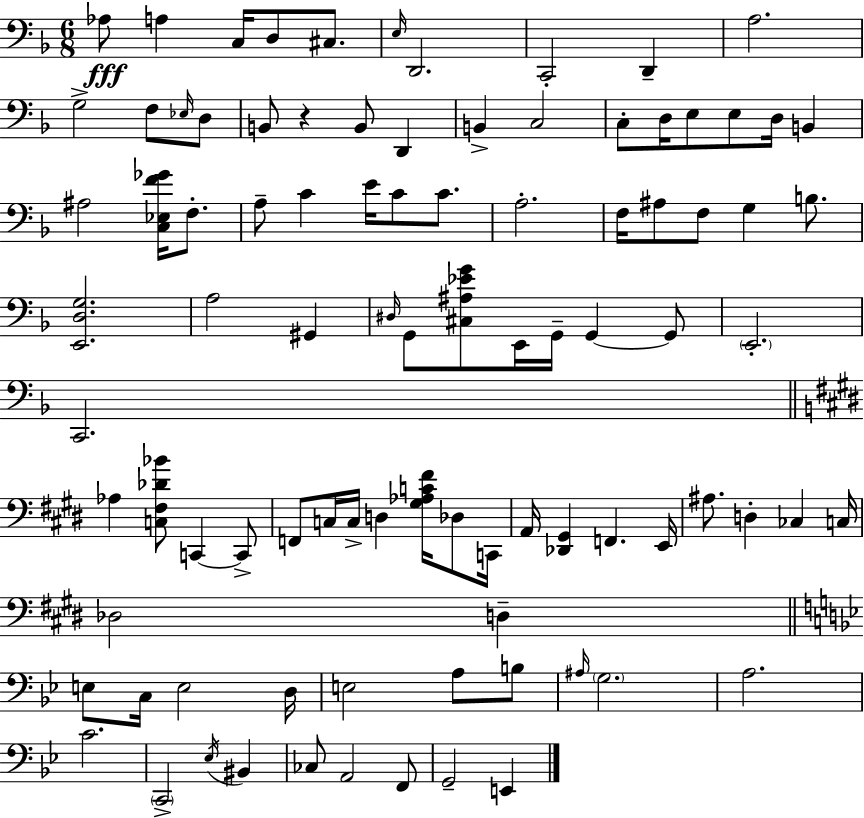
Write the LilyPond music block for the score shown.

{
  \clef bass
  \numericTimeSignature
  \time 6/8
  \key f \major
  aes8\fff a4 c16 d8 cis8. | \grace { e16 } d,2. | c,2-. d,4-- | a2. | \break g2-> f8 \grace { ees16 } d8 | b,8 r4 b,8 d,4 | b,4-> c2 | c8-. d16 e8 e8 d16 b,4 | \break ais2 <c ees f' ges'>16 f8.-. | a8-- c'4 e'16 c'8 c'8. | a2.-. | f16 ais8 f8 g4 b8. | \break <e, d g>2. | a2 gis,4 | \grace { dis16 } g,8 <cis ais ees' g'>8 e,16 g,16-- g,4~ g,8 | \parenthesize e,2.-. | \break c,2. | \bar "||" \break \key e \major aes4 <c fis des' bes'>8 c,4~ c,8-> | f,8 c16 c16-> d4 <gis aes c' fis'>16 des8 c,16 | a,16 <des, gis,>4 f,4. e,16 | ais8. d4-. ces4 c16 | \break des2 d4-- | \bar "||" \break \key bes \major e8 c16 e2 d16 | e2 a8 b8 | \grace { ais16 } \parenthesize g2. | a2. | \break c'2. | \parenthesize c,2-> \acciaccatura { ees16 } bis,4 | ces8 a,2 f,8 | g,2-- e,4 | \break \bar "|."
}